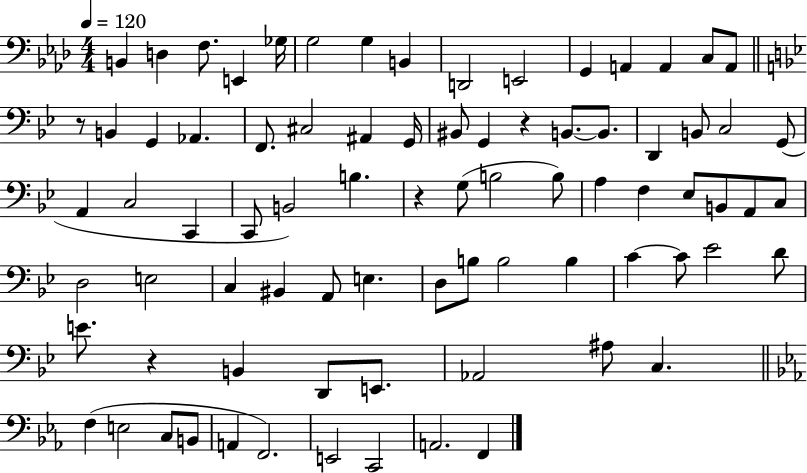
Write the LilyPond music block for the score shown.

{
  \clef bass
  \numericTimeSignature
  \time 4/4
  \key aes \major
  \tempo 4 = 120
  b,4 d4 f8. e,4 ges16 | g2 g4 b,4 | d,2 e,2 | g,4 a,4 a,4 c8 a,8 | \break \bar "||" \break \key g \minor r8 b,4 g,4 aes,4. | f,8. cis2 ais,4 g,16 | bis,8 g,4 r4 b,8.~ b,8. | d,4 b,8 c2 g,8( | \break a,4 c2 c,4 | c,8 b,2) b4. | r4 g8( b2 b8) | a4 f4 ees8 b,8 a,8 c8 | \break d2 e2 | c4 bis,4 a,8 e4. | d8 b8 b2 b4 | c'4~ c'8 ees'2 d'8 | \break e'8. r4 b,4 d,8 e,8. | aes,2 ais8 c4. | \bar "||" \break \key ees \major f4( e2 c8 b,8 | a,4 f,2.) | e,2 c,2 | a,2. f,4 | \break \bar "|."
}